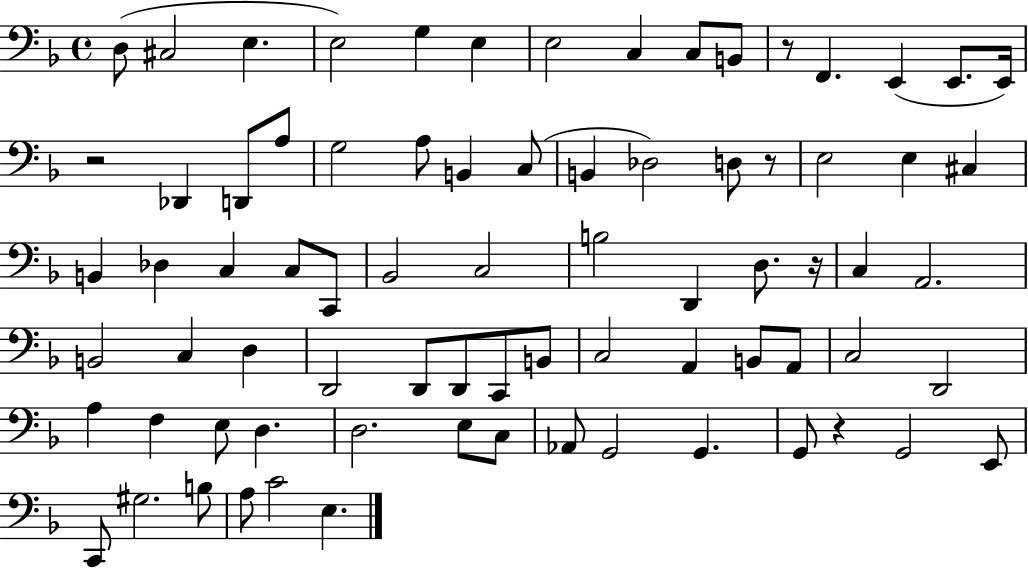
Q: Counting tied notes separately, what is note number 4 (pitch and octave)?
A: E3